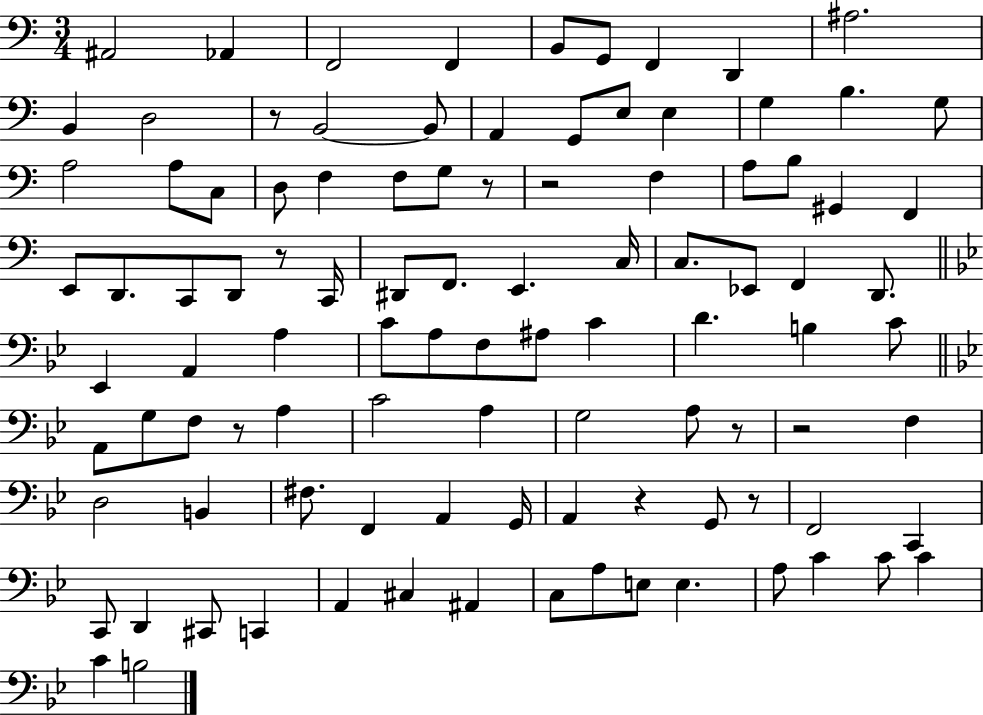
{
  \clef bass
  \numericTimeSignature
  \time 3/4
  \key c \major
  ais,2 aes,4 | f,2 f,4 | b,8 g,8 f,4 d,4 | ais2. | \break b,4 d2 | r8 b,2~ b,8 | a,4 g,8 e8 e4 | g4 b4. g8 | \break a2 a8 c8 | d8 f4 f8 g8 r8 | r2 f4 | a8 b8 gis,4 f,4 | \break e,8 d,8. c,8 d,8 r8 c,16 | dis,8 f,8. e,4. c16 | c8. ees,8 f,4 d,8. | \bar "||" \break \key bes \major ees,4 a,4 a4 | c'8 a8 f8 ais8 c'4 | d'4. b4 c'8 | \bar "||" \break \key bes \major a,8 g8 f8 r8 a4 | c'2 a4 | g2 a8 r8 | r2 f4 | \break d2 b,4 | fis8. f,4 a,4 g,16 | a,4 r4 g,8 r8 | f,2 c,4 | \break c,8 d,4 cis,8 c,4 | a,4 cis4 ais,4 | c8 a8 e8 e4. | a8 c'4 c'8 c'4 | \break c'4 b2 | \bar "|."
}